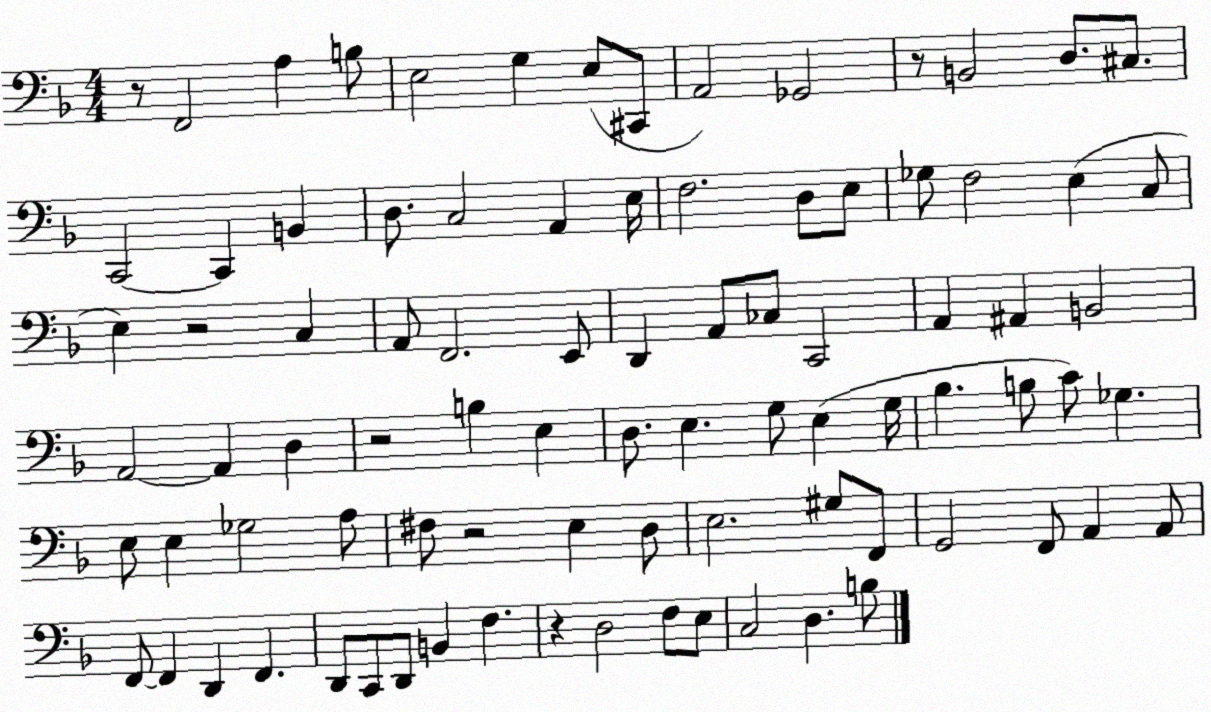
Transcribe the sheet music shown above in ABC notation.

X:1
T:
M:4/4
L:1/8
K:F clef=bass
z F,,4 A,2 =B, | E,4 G,2 (E, ^C,, | A,,4) _G,,4 | z =B,,4 D,3/2 ^C,3/2 |
C,,4- C,,2 =B,,2 | D,3/2 C,4 A,,2 E,/2 | F,6 D, E, | _G, F,4 (E,2 C, |
E,2) z4 C,2 | A,, F,,6 E,, | D,,2 A,, _C, =C,,4 | A,,2 ^A,,2 =B,,4 |
A,,4- A,,2 D,2 | z4 =B,2 E,2 | D,3/2 E,3 G, (E,2 G,/2 | B,3 =B, C) _G,3 |
E, E,2 _G,4 A, | ^F, z4 E,2 D, | E,6 ^G, F,, | G,,4 F,, A,,2 A,, |
F,,- F,,2 D,,2 F,,3 | D,, C,, D,, =B,,2 F,3 | z2 D,4 F, E, | C,4 D,3 =B, |]